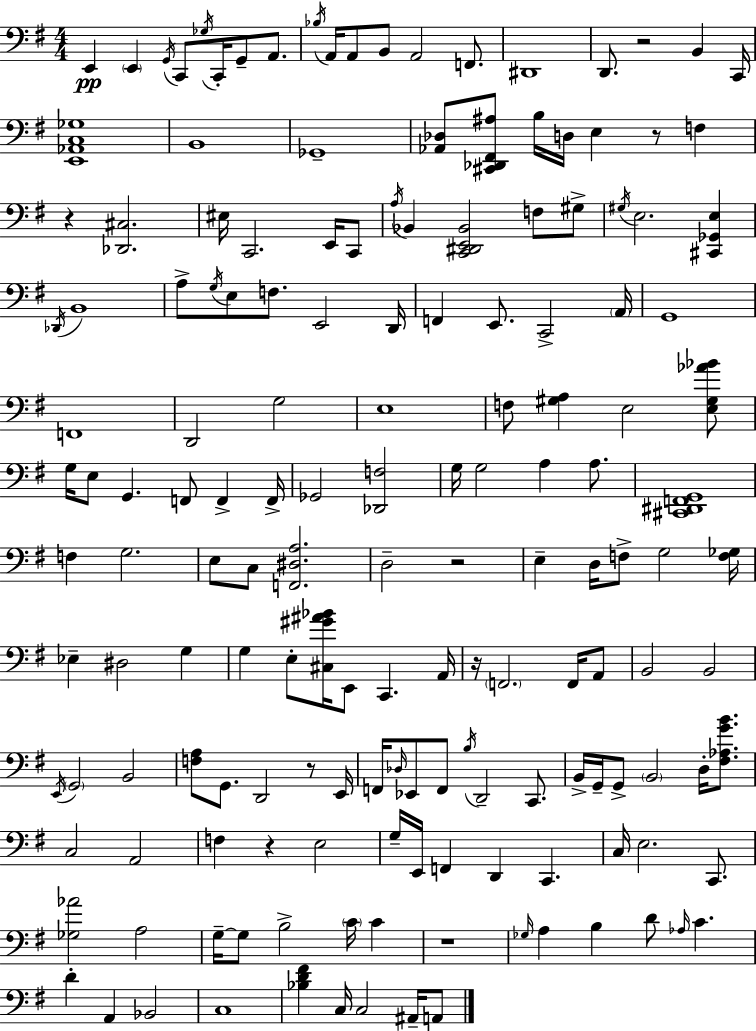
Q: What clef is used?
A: bass